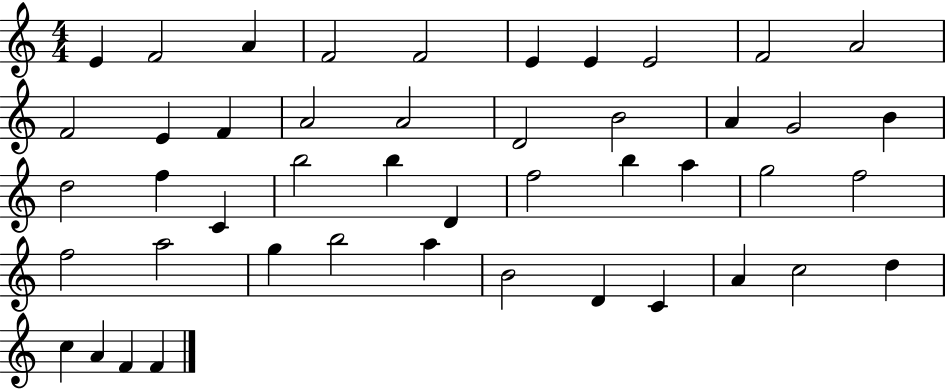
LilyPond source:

{
  \clef treble
  \numericTimeSignature
  \time 4/4
  \key c \major
  e'4 f'2 a'4 | f'2 f'2 | e'4 e'4 e'2 | f'2 a'2 | \break f'2 e'4 f'4 | a'2 a'2 | d'2 b'2 | a'4 g'2 b'4 | \break d''2 f''4 c'4 | b''2 b''4 d'4 | f''2 b''4 a''4 | g''2 f''2 | \break f''2 a''2 | g''4 b''2 a''4 | b'2 d'4 c'4 | a'4 c''2 d''4 | \break c''4 a'4 f'4 f'4 | \bar "|."
}